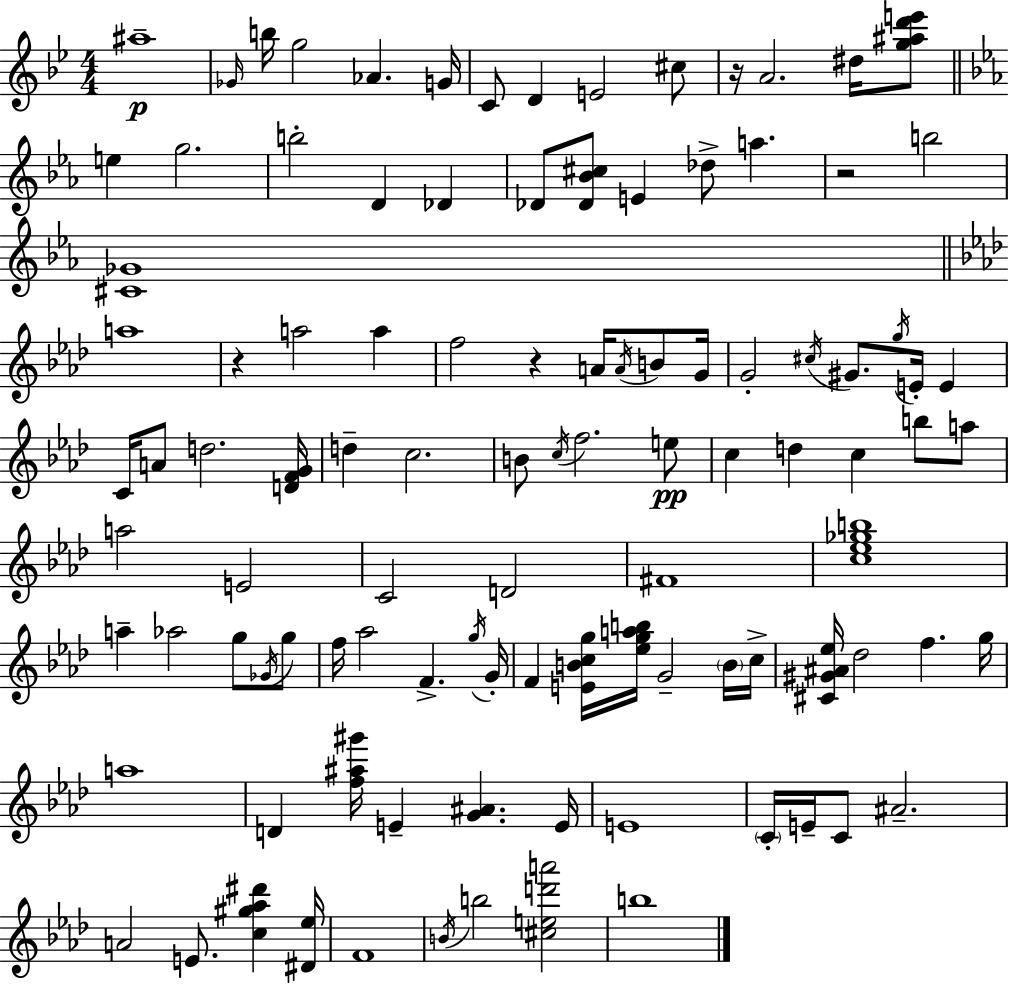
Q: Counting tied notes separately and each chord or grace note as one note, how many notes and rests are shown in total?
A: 104